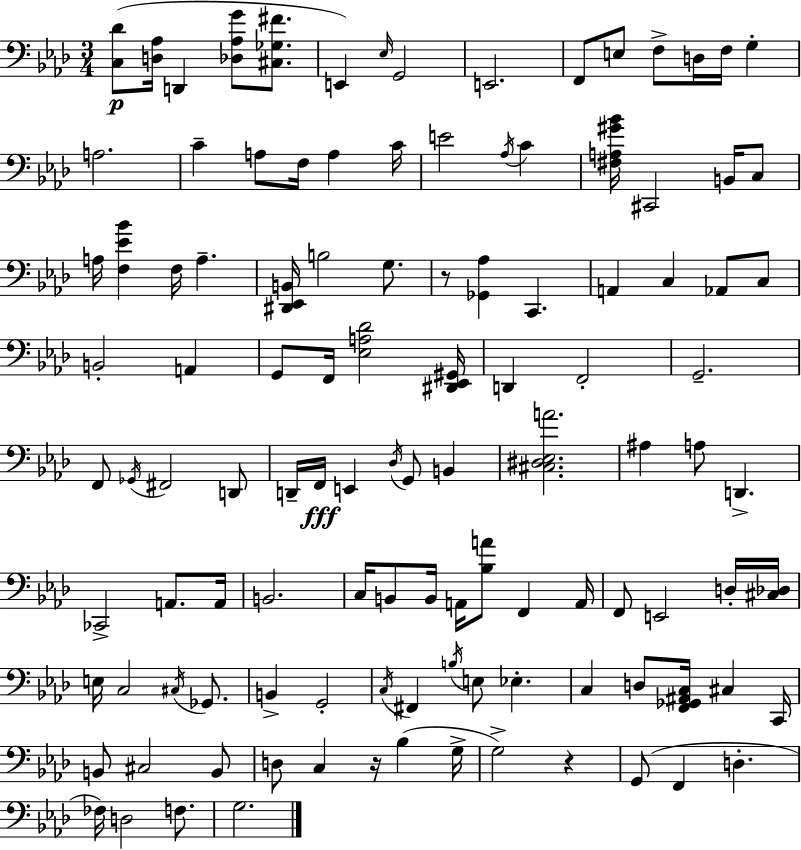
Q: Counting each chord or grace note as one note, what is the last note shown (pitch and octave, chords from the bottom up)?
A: G3